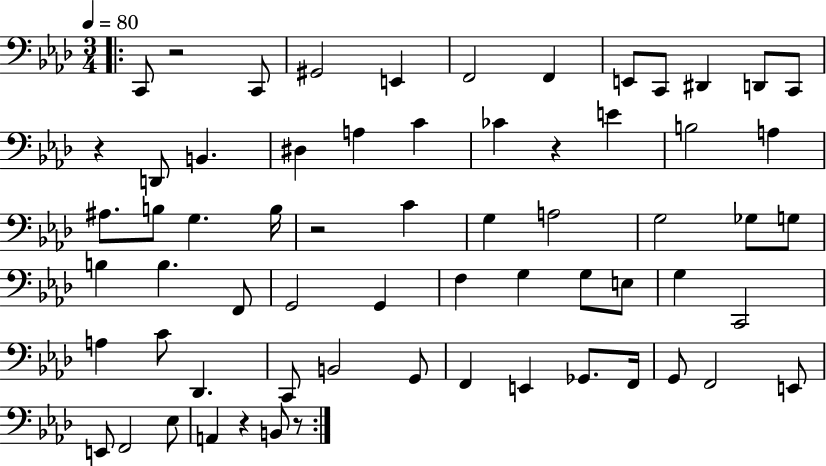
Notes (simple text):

C2/e R/h C2/e G#2/h E2/q F2/h F2/q E2/e C2/e D#2/q D2/e C2/e R/q D2/e B2/q. D#3/q A3/q C4/q Cb4/q R/q E4/q B3/h A3/q A#3/e. B3/e G3/q. B3/s R/h C4/q G3/q A3/h G3/h Gb3/e G3/e B3/q B3/q. F2/e G2/h G2/q F3/q G3/q G3/e E3/e G3/q C2/h A3/q C4/e Db2/q. C2/e B2/h G2/e F2/q E2/q Gb2/e. F2/s G2/e F2/h E2/e E2/e F2/h Eb3/e A2/q R/q B2/e R/e